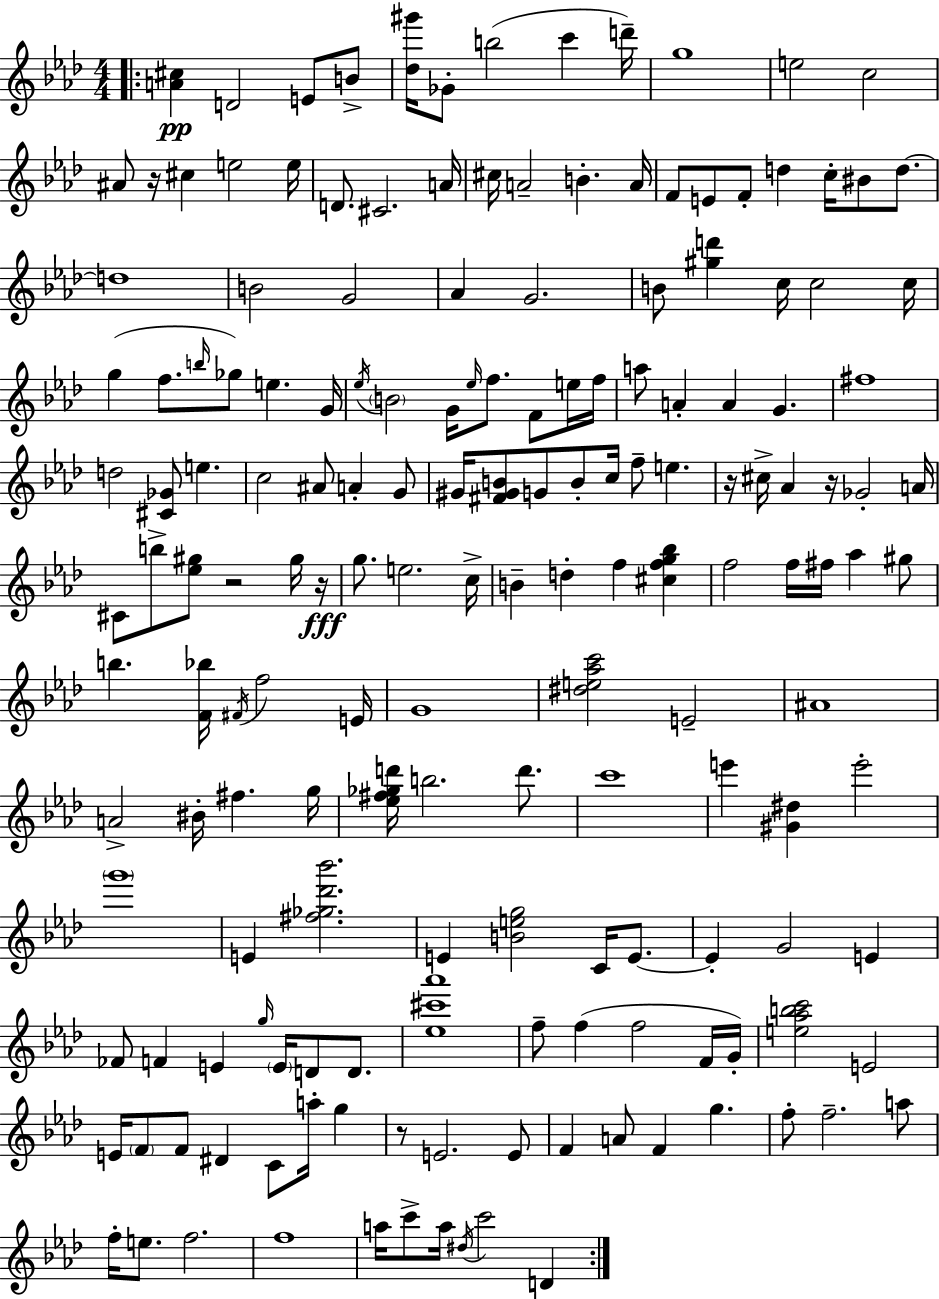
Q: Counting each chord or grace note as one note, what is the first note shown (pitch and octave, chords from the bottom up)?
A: [A4,C#5]